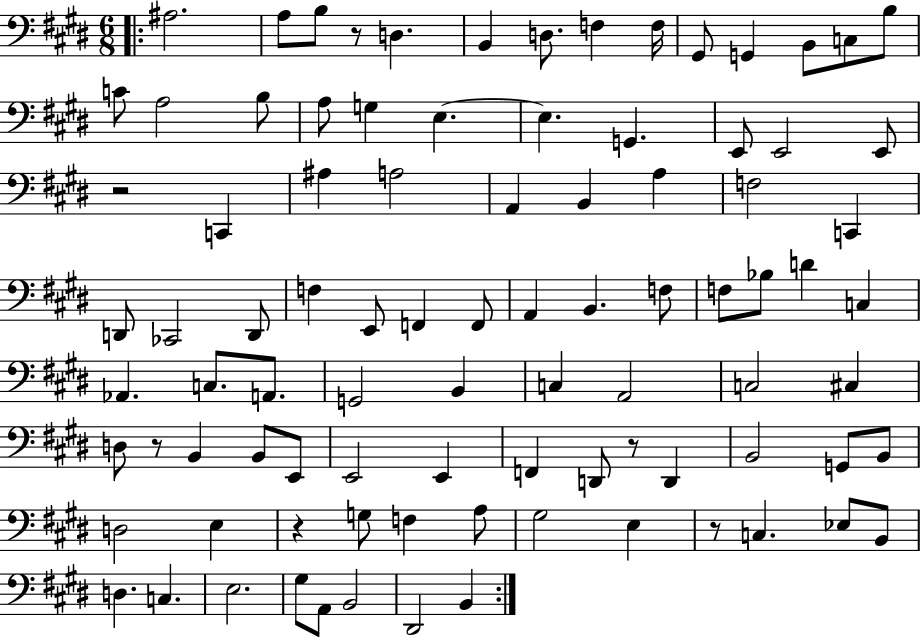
A#3/h. A3/e B3/e R/e D3/q. B2/q D3/e. F3/q F3/s G#2/e G2/q B2/e C3/e B3/e C4/e A3/h B3/e A3/e G3/q E3/q. E3/q. G2/q. E2/e E2/h E2/e R/h C2/q A#3/q A3/h A2/q B2/q A3/q F3/h C2/q D2/e Cb2/h D2/e F3/q E2/e F2/q F2/e A2/q B2/q. F3/e F3/e Bb3/e D4/q C3/q Ab2/q. C3/e. A2/e. G2/h B2/q C3/q A2/h C3/h C#3/q D3/e R/e B2/q B2/e E2/e E2/h E2/q F2/q D2/e R/e D2/q B2/h G2/e B2/e D3/h E3/q R/q G3/e F3/q A3/e G#3/h E3/q R/e C3/q. Eb3/e B2/e D3/q. C3/q. E3/h. G#3/e A2/e B2/h D#2/h B2/q